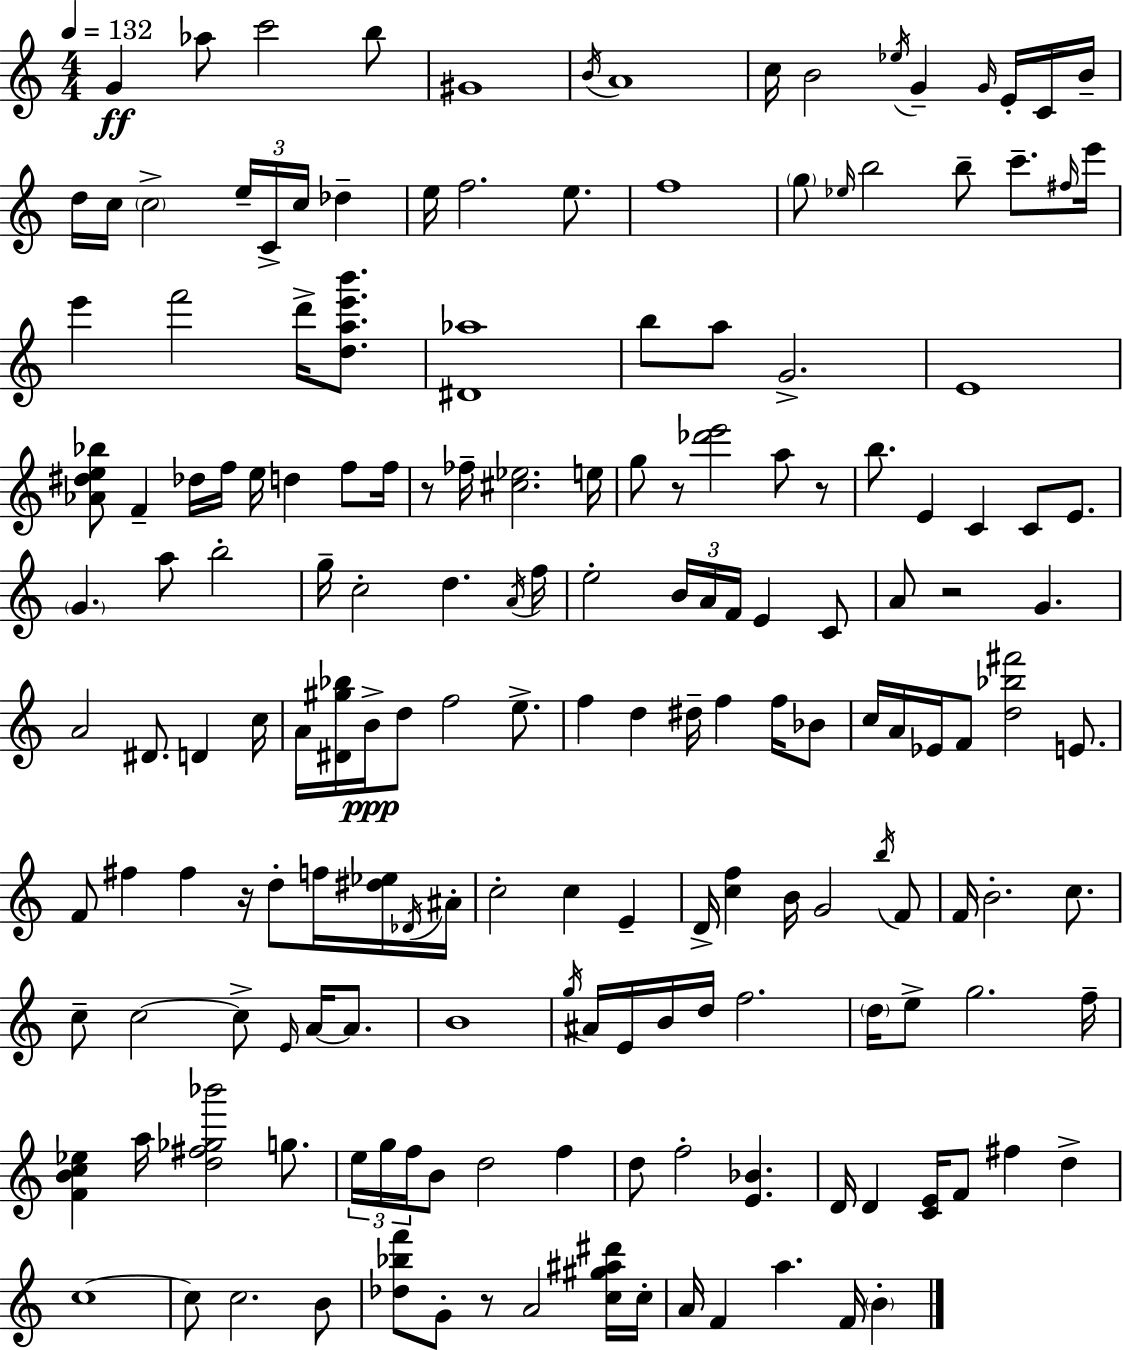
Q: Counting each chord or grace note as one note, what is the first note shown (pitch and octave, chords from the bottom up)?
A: G4